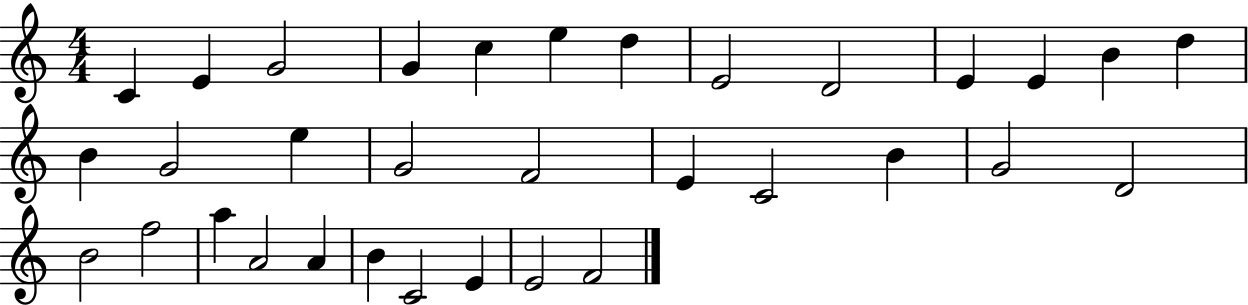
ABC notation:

X:1
T:
M:4/4
L:1/8
K:C
C2 E2 G4 | G2 c2 e2 d2 | E4 D4 | E2 E2 B2 d2 |
B2 G4 e2 | G4 F4 | E2 C4 B2 | G4 D4 |
B4 f4 | a2 A4 A2 | B2 C4 E2 | E4 F4 |]